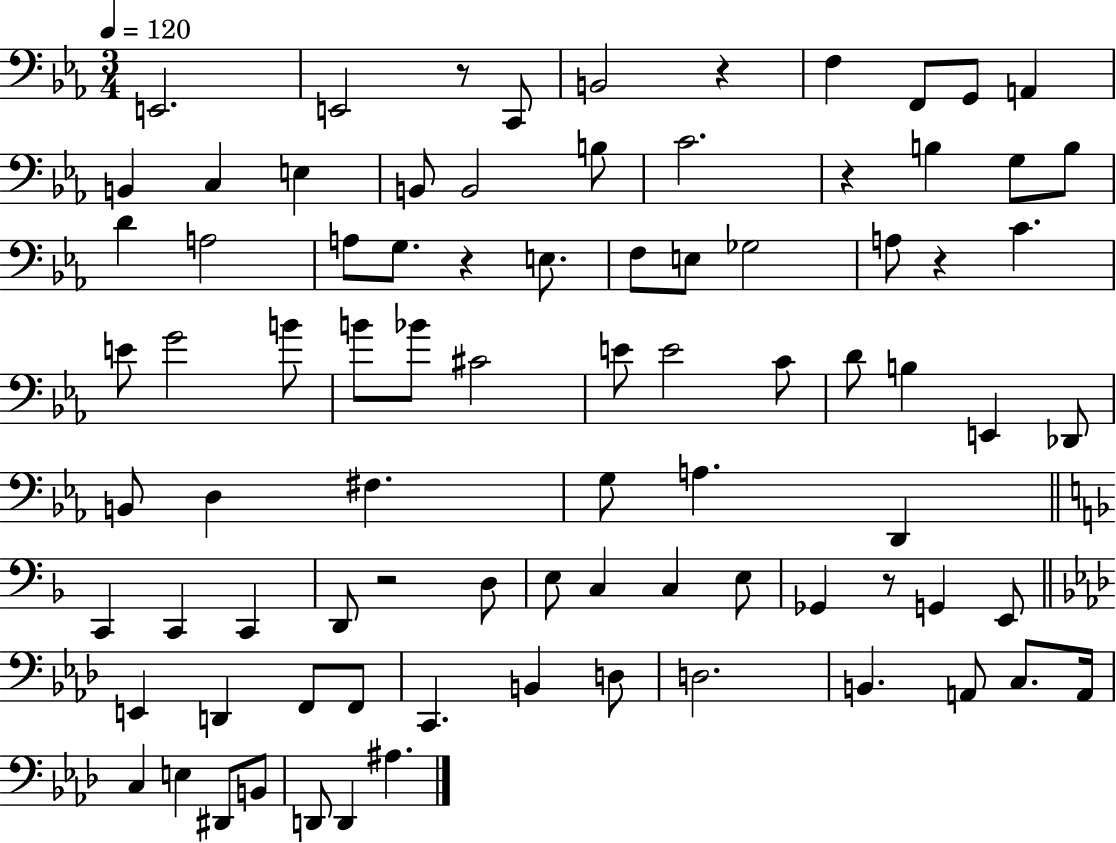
E2/h. E2/h R/e C2/e B2/h R/q F3/q F2/e G2/e A2/q B2/q C3/q E3/q B2/e B2/h B3/e C4/h. R/q B3/q G3/e B3/e D4/q A3/h A3/e G3/e. R/q E3/e. F3/e E3/e Gb3/h A3/e R/q C4/q. E4/e G4/h B4/e B4/e Bb4/e C#4/h E4/e E4/h C4/e D4/e B3/q E2/q Db2/e B2/e D3/q F#3/q. G3/e A3/q. D2/q C2/q C2/q C2/q D2/e R/h D3/e E3/e C3/q C3/q E3/e Gb2/q R/e G2/q E2/e E2/q D2/q F2/e F2/e C2/q. B2/q D3/e D3/h. B2/q. A2/e C3/e. A2/s C3/q E3/q D#2/e B2/e D2/e D2/q A#3/q.